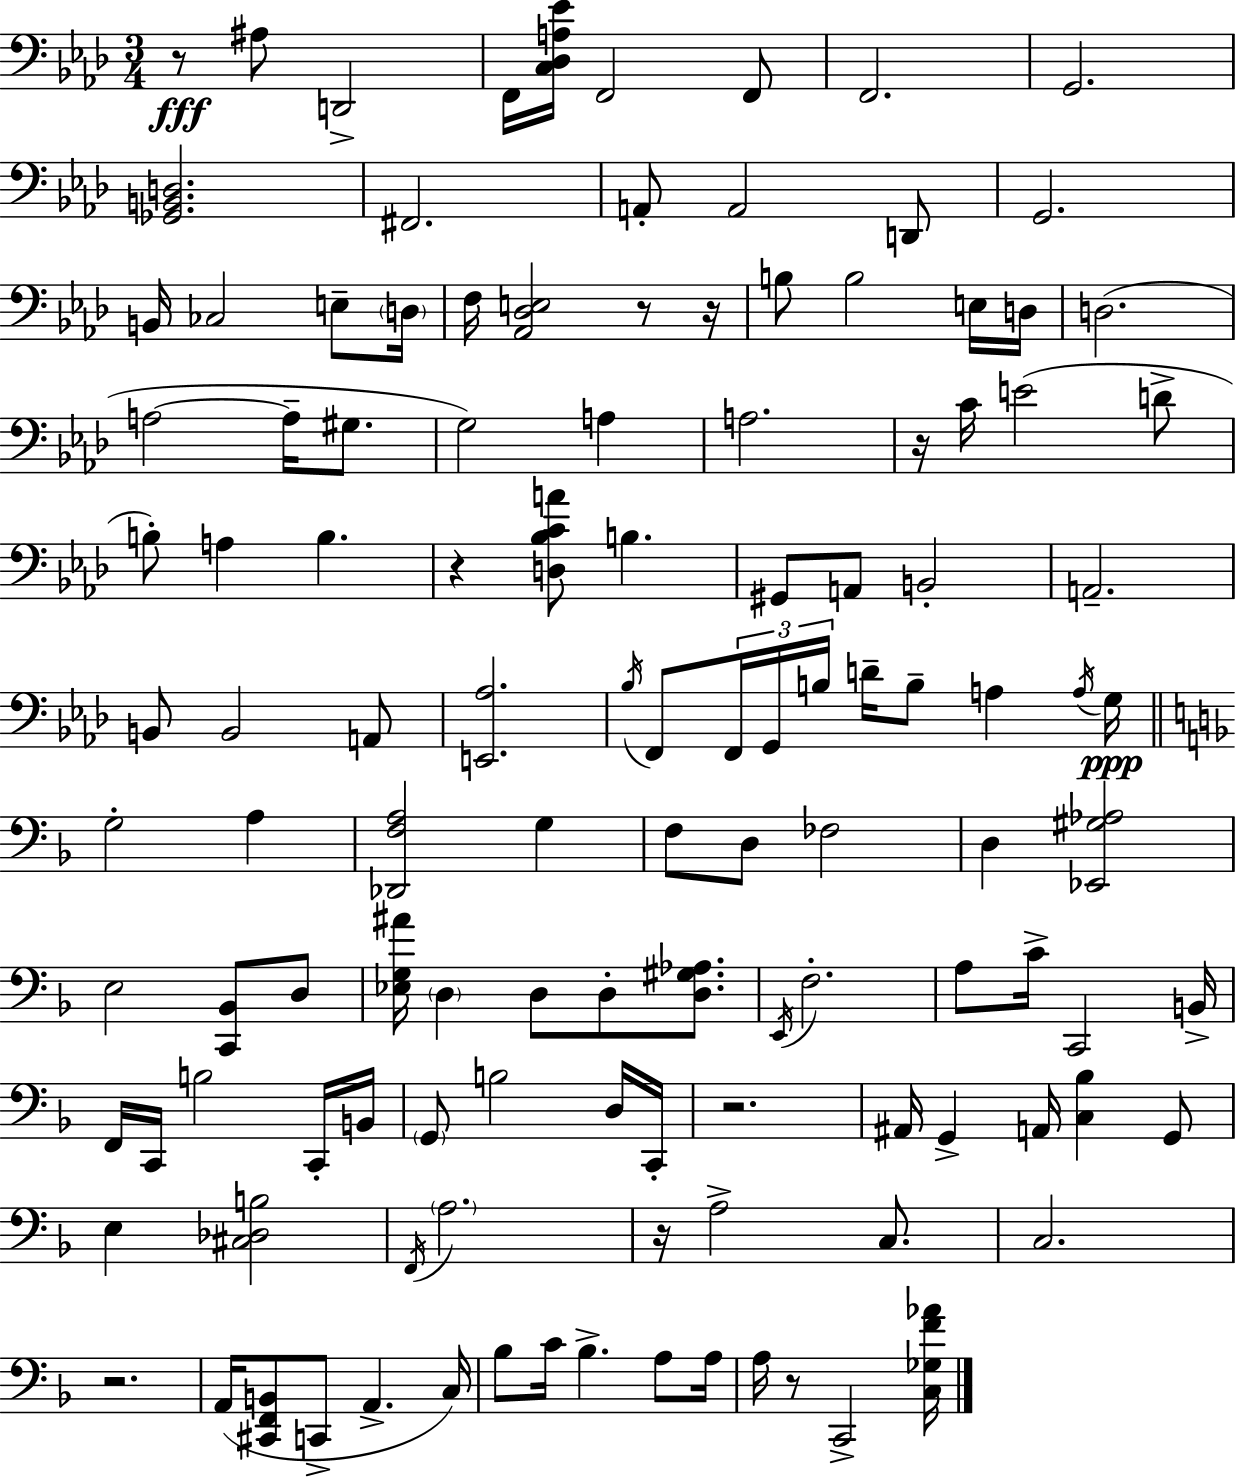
R/e A#3/e D2/h F2/s [C3,Db3,A3,Eb4]/s F2/h F2/e F2/h. G2/h. [Gb2,B2,D3]/h. F#2/h. A2/e A2/h D2/e G2/h. B2/s Cb3/h E3/e D3/s F3/s [Ab2,Db3,E3]/h R/e R/s B3/e B3/h E3/s D3/s D3/h. A3/h A3/s G#3/e. G3/h A3/q A3/h. R/s C4/s E4/h D4/e B3/e A3/q B3/q. R/q [D3,Bb3,C4,A4]/e B3/q. G#2/e A2/e B2/h A2/h. B2/e B2/h A2/e [E2,Ab3]/h. {Bb3/s} F2/e 3(F2/s G2/s B3/s) D4/s B3/e A3/q {A3/s} G3/s G3/h A3/q [Db2,F3,A3]/h G3/q F3/e D3/e Fb3/h D3/q [Eb2,G#3,Ab3]/h E3/h [C2,Bb2]/e D3/e [Eb3,G3,A#4]/s D3/q D3/e D3/e [D3,G#3,Ab3]/e. {E2/s} F3/h. A3/e C4/s C2/h B2/s F2/s C2/s B3/h C2/s B2/s G2/e B3/h D3/s C2/s R/h. A#2/s G2/q A2/s [C3,Bb3]/q G2/e E3/q [C#3,Db3,B3]/h {F2/s} A3/h. R/s A3/h C3/e. C3/h. R/h. A2/s [C#2,F2,B2]/e C2/e A2/q. C3/s Bb3/e C4/s Bb3/q. A3/e A3/s A3/s R/e C2/h [C3,Gb3,F4,Ab4]/s